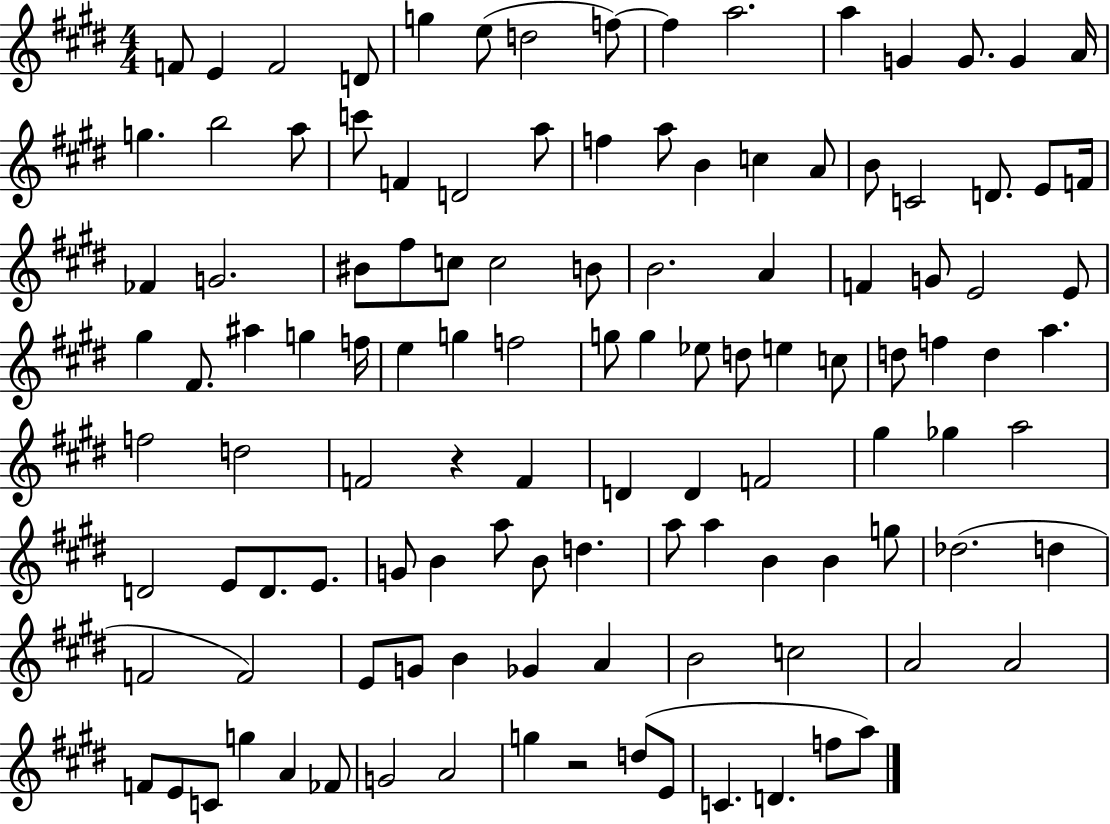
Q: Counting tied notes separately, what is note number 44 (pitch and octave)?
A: E4